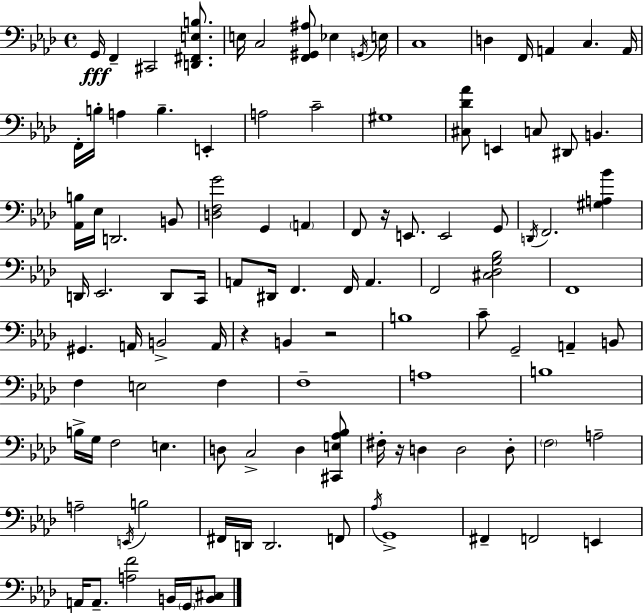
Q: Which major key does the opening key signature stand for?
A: Ab major